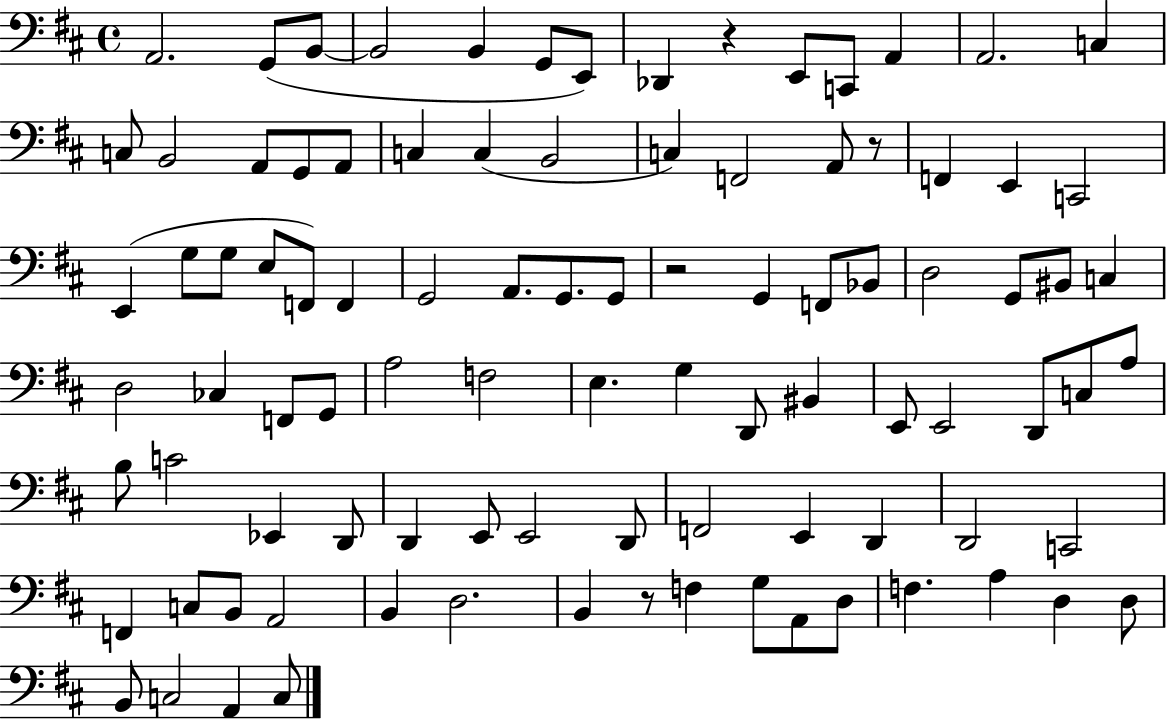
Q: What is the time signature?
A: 4/4